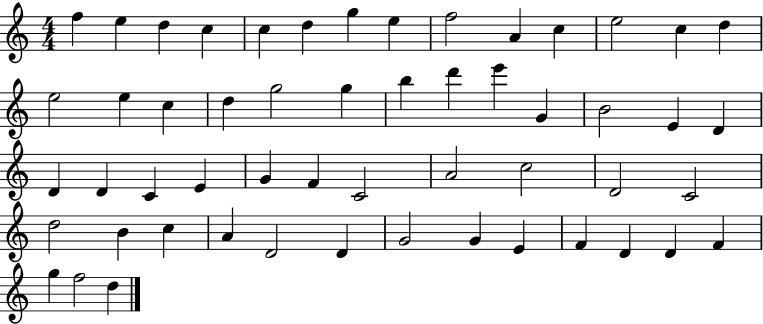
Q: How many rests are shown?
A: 0